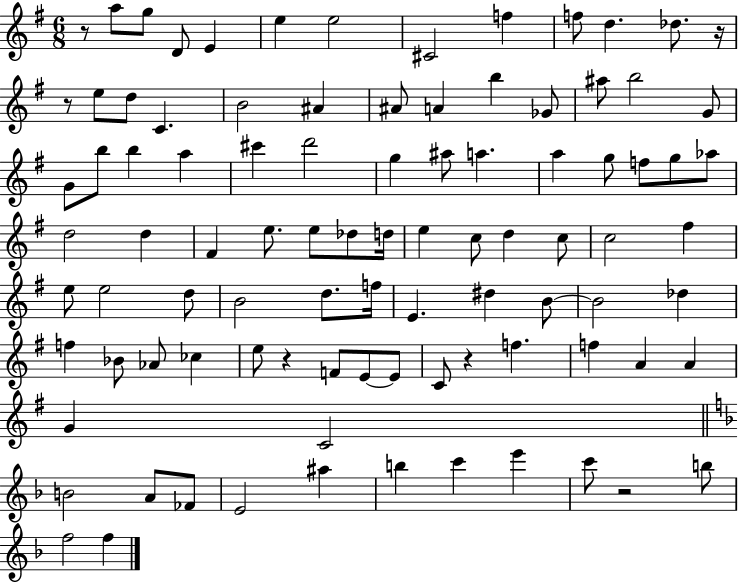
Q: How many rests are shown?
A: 6